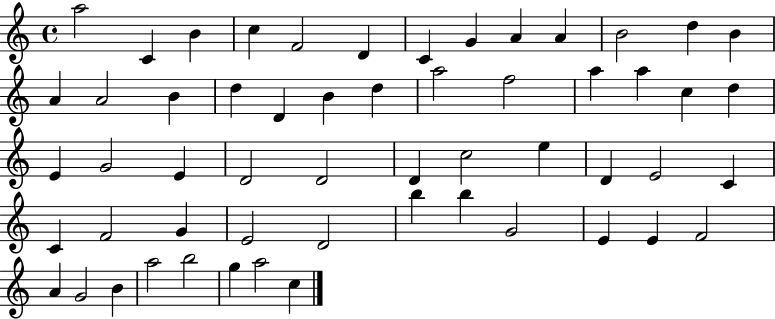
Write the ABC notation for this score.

X:1
T:
M:C
L:1/8
K:C
a4 C2 B2 | c2 F4 D2 | C2 G2 A2 A2 | B4 d2 B2 |
A2 A4 B2 | d2 D2 B2 d2 | a4 f4 | a2 a2 c2 d2 |
E2 G4 E2 | D4 D4 | D2 c4 e2 | D2 E4 C2 |
C2 F4 G2 | E4 D4 | b2 b2 G4 | E2 E2 F4 |
A2 G4 B2 | a4 b4 | g2 a4 c2 |]